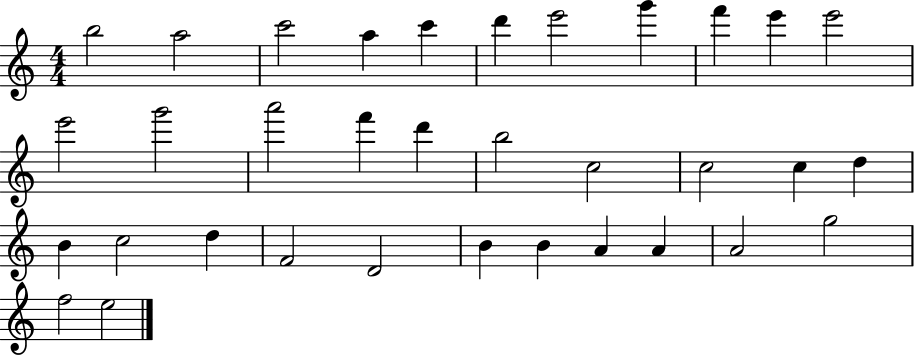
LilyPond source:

{
  \clef treble
  \numericTimeSignature
  \time 4/4
  \key c \major
  b''2 a''2 | c'''2 a''4 c'''4 | d'''4 e'''2 g'''4 | f'''4 e'''4 e'''2 | \break e'''2 g'''2 | a'''2 f'''4 d'''4 | b''2 c''2 | c''2 c''4 d''4 | \break b'4 c''2 d''4 | f'2 d'2 | b'4 b'4 a'4 a'4 | a'2 g''2 | \break f''2 e''2 | \bar "|."
}